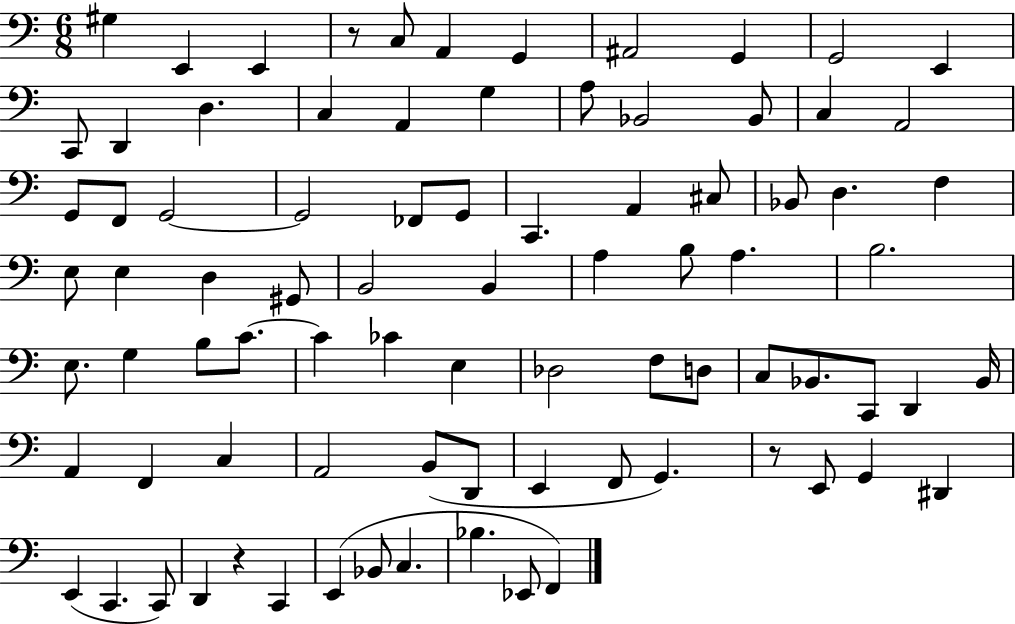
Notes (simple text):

G#3/q E2/q E2/q R/e C3/e A2/q G2/q A#2/h G2/q G2/h E2/q C2/e D2/q D3/q. C3/q A2/q G3/q A3/e Bb2/h Bb2/e C3/q A2/h G2/e F2/e G2/h G2/h Fb2/e G2/e C2/q. A2/q C#3/e Bb2/e D3/q. F3/q E3/e E3/q D3/q G#2/e B2/h B2/q A3/q B3/e A3/q. B3/h. E3/e. G3/q B3/e C4/e. C4/q Cb4/q E3/q Db3/h F3/e D3/e C3/e Bb2/e. C2/e D2/q Bb2/s A2/q F2/q C3/q A2/h B2/e D2/e E2/q F2/e G2/q. R/e E2/e G2/q D#2/q E2/q C2/q. C2/e D2/q R/q C2/q E2/q Bb2/e C3/q. Bb3/q. Eb2/e F2/q